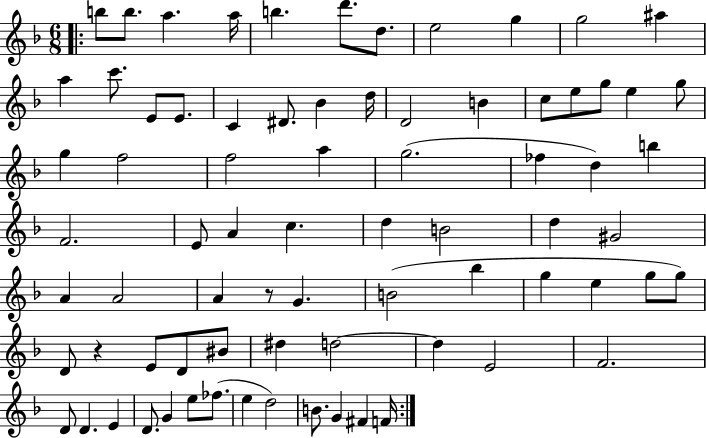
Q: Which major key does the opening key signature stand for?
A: F major